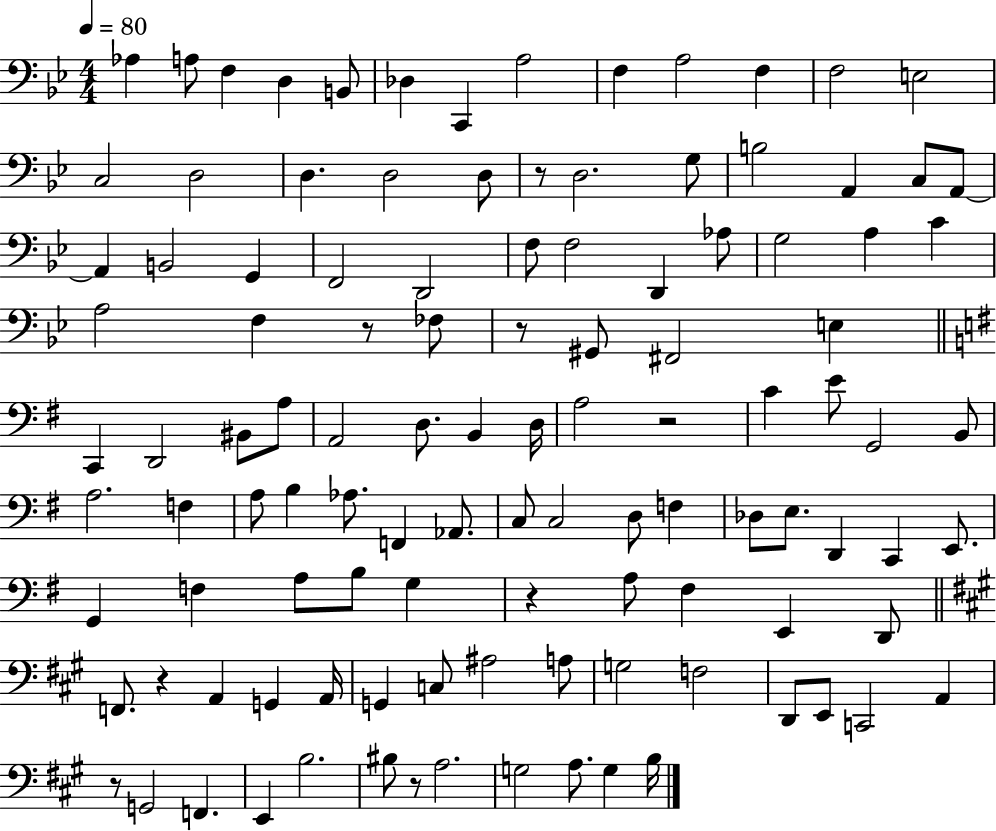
{
  \clef bass
  \numericTimeSignature
  \time 4/4
  \key bes \major
  \tempo 4 = 80
  aes4 a8 f4 d4 b,8 | des4 c,4 a2 | f4 a2 f4 | f2 e2 | \break c2 d2 | d4. d2 d8 | r8 d2. g8 | b2 a,4 c8 a,8~ | \break a,4 b,2 g,4 | f,2 d,2 | f8 f2 d,4 aes8 | g2 a4 c'4 | \break a2 f4 r8 fes8 | r8 gis,8 fis,2 e4 | \bar "||" \break \key g \major c,4 d,2 bis,8 a8 | a,2 d8. b,4 d16 | a2 r2 | c'4 e'8 g,2 b,8 | \break a2. f4 | a8 b4 aes8. f,4 aes,8. | c8 c2 d8 f4 | des8 e8. d,4 c,4 e,8. | \break g,4 f4 a8 b8 g4 | r4 a8 fis4 e,4 d,8 | \bar "||" \break \key a \major f,8. r4 a,4 g,4 a,16 | g,4 c8 ais2 a8 | g2 f2 | d,8 e,8 c,2 a,4 | \break r8 g,2 f,4. | e,4 b2. | bis8 r8 a2. | g2 a8. g4 b16 | \break \bar "|."
}